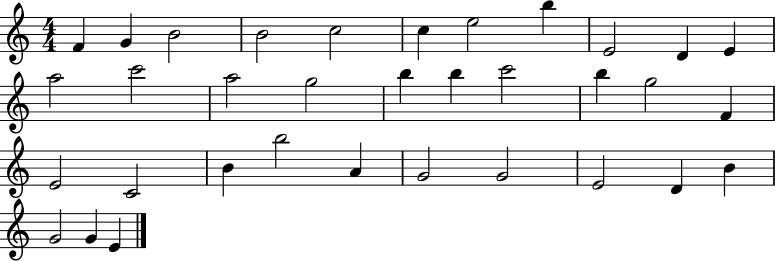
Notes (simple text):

F4/q G4/q B4/h B4/h C5/h C5/q E5/h B5/q E4/h D4/q E4/q A5/h C6/h A5/h G5/h B5/q B5/q C6/h B5/q G5/h F4/q E4/h C4/h B4/q B5/h A4/q G4/h G4/h E4/h D4/q B4/q G4/h G4/q E4/q